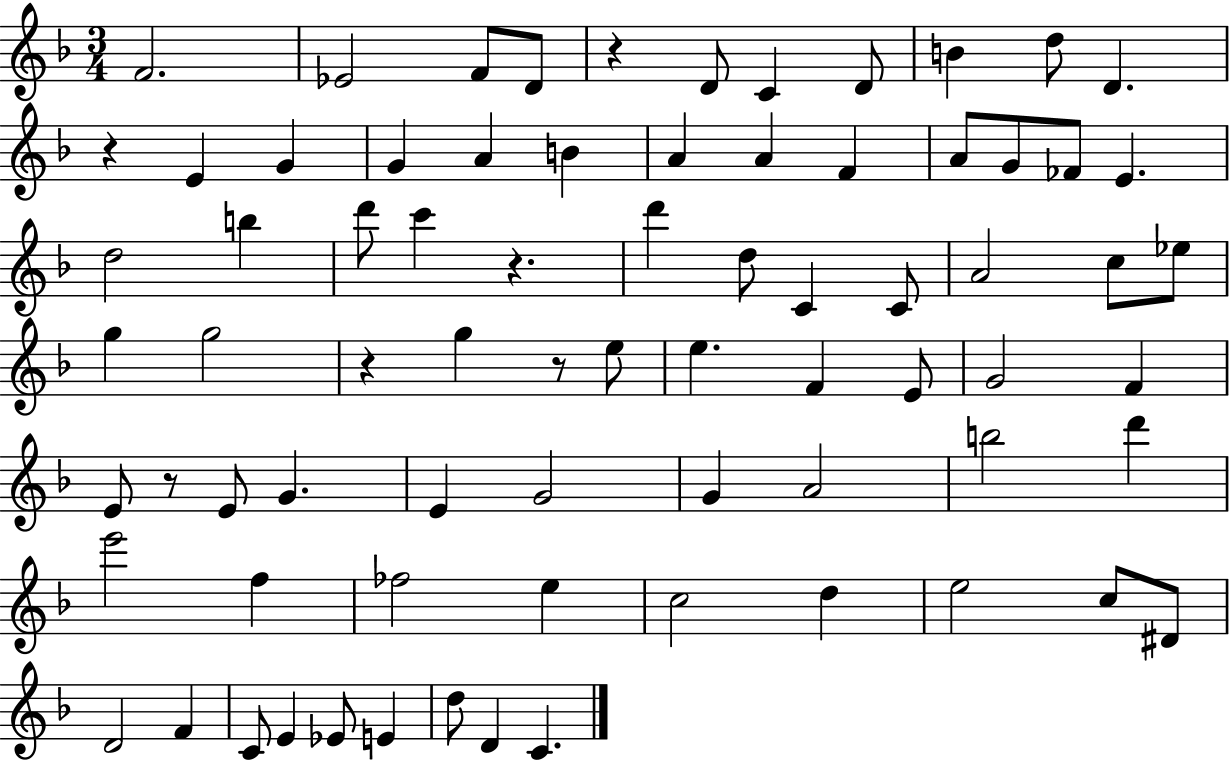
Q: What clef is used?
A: treble